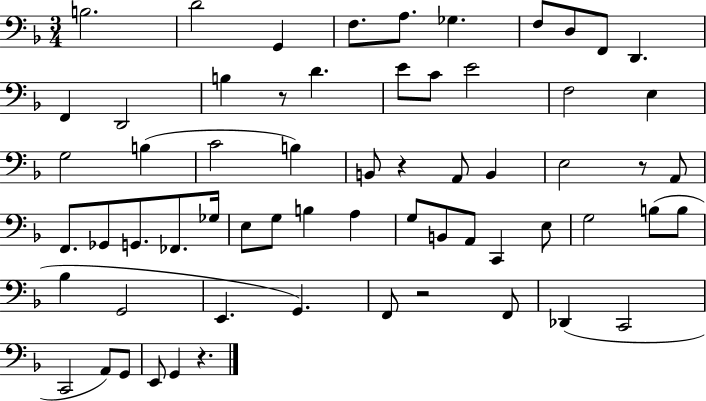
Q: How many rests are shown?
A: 5